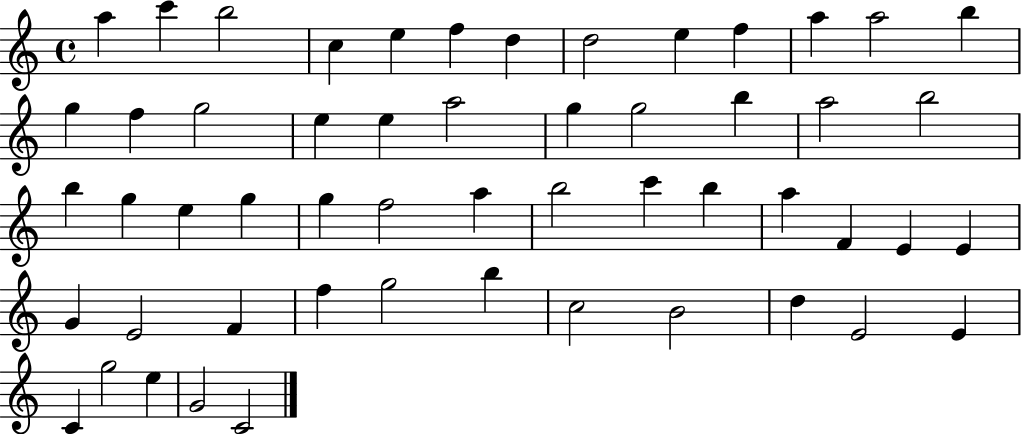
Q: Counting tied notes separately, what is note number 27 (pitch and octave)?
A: E5